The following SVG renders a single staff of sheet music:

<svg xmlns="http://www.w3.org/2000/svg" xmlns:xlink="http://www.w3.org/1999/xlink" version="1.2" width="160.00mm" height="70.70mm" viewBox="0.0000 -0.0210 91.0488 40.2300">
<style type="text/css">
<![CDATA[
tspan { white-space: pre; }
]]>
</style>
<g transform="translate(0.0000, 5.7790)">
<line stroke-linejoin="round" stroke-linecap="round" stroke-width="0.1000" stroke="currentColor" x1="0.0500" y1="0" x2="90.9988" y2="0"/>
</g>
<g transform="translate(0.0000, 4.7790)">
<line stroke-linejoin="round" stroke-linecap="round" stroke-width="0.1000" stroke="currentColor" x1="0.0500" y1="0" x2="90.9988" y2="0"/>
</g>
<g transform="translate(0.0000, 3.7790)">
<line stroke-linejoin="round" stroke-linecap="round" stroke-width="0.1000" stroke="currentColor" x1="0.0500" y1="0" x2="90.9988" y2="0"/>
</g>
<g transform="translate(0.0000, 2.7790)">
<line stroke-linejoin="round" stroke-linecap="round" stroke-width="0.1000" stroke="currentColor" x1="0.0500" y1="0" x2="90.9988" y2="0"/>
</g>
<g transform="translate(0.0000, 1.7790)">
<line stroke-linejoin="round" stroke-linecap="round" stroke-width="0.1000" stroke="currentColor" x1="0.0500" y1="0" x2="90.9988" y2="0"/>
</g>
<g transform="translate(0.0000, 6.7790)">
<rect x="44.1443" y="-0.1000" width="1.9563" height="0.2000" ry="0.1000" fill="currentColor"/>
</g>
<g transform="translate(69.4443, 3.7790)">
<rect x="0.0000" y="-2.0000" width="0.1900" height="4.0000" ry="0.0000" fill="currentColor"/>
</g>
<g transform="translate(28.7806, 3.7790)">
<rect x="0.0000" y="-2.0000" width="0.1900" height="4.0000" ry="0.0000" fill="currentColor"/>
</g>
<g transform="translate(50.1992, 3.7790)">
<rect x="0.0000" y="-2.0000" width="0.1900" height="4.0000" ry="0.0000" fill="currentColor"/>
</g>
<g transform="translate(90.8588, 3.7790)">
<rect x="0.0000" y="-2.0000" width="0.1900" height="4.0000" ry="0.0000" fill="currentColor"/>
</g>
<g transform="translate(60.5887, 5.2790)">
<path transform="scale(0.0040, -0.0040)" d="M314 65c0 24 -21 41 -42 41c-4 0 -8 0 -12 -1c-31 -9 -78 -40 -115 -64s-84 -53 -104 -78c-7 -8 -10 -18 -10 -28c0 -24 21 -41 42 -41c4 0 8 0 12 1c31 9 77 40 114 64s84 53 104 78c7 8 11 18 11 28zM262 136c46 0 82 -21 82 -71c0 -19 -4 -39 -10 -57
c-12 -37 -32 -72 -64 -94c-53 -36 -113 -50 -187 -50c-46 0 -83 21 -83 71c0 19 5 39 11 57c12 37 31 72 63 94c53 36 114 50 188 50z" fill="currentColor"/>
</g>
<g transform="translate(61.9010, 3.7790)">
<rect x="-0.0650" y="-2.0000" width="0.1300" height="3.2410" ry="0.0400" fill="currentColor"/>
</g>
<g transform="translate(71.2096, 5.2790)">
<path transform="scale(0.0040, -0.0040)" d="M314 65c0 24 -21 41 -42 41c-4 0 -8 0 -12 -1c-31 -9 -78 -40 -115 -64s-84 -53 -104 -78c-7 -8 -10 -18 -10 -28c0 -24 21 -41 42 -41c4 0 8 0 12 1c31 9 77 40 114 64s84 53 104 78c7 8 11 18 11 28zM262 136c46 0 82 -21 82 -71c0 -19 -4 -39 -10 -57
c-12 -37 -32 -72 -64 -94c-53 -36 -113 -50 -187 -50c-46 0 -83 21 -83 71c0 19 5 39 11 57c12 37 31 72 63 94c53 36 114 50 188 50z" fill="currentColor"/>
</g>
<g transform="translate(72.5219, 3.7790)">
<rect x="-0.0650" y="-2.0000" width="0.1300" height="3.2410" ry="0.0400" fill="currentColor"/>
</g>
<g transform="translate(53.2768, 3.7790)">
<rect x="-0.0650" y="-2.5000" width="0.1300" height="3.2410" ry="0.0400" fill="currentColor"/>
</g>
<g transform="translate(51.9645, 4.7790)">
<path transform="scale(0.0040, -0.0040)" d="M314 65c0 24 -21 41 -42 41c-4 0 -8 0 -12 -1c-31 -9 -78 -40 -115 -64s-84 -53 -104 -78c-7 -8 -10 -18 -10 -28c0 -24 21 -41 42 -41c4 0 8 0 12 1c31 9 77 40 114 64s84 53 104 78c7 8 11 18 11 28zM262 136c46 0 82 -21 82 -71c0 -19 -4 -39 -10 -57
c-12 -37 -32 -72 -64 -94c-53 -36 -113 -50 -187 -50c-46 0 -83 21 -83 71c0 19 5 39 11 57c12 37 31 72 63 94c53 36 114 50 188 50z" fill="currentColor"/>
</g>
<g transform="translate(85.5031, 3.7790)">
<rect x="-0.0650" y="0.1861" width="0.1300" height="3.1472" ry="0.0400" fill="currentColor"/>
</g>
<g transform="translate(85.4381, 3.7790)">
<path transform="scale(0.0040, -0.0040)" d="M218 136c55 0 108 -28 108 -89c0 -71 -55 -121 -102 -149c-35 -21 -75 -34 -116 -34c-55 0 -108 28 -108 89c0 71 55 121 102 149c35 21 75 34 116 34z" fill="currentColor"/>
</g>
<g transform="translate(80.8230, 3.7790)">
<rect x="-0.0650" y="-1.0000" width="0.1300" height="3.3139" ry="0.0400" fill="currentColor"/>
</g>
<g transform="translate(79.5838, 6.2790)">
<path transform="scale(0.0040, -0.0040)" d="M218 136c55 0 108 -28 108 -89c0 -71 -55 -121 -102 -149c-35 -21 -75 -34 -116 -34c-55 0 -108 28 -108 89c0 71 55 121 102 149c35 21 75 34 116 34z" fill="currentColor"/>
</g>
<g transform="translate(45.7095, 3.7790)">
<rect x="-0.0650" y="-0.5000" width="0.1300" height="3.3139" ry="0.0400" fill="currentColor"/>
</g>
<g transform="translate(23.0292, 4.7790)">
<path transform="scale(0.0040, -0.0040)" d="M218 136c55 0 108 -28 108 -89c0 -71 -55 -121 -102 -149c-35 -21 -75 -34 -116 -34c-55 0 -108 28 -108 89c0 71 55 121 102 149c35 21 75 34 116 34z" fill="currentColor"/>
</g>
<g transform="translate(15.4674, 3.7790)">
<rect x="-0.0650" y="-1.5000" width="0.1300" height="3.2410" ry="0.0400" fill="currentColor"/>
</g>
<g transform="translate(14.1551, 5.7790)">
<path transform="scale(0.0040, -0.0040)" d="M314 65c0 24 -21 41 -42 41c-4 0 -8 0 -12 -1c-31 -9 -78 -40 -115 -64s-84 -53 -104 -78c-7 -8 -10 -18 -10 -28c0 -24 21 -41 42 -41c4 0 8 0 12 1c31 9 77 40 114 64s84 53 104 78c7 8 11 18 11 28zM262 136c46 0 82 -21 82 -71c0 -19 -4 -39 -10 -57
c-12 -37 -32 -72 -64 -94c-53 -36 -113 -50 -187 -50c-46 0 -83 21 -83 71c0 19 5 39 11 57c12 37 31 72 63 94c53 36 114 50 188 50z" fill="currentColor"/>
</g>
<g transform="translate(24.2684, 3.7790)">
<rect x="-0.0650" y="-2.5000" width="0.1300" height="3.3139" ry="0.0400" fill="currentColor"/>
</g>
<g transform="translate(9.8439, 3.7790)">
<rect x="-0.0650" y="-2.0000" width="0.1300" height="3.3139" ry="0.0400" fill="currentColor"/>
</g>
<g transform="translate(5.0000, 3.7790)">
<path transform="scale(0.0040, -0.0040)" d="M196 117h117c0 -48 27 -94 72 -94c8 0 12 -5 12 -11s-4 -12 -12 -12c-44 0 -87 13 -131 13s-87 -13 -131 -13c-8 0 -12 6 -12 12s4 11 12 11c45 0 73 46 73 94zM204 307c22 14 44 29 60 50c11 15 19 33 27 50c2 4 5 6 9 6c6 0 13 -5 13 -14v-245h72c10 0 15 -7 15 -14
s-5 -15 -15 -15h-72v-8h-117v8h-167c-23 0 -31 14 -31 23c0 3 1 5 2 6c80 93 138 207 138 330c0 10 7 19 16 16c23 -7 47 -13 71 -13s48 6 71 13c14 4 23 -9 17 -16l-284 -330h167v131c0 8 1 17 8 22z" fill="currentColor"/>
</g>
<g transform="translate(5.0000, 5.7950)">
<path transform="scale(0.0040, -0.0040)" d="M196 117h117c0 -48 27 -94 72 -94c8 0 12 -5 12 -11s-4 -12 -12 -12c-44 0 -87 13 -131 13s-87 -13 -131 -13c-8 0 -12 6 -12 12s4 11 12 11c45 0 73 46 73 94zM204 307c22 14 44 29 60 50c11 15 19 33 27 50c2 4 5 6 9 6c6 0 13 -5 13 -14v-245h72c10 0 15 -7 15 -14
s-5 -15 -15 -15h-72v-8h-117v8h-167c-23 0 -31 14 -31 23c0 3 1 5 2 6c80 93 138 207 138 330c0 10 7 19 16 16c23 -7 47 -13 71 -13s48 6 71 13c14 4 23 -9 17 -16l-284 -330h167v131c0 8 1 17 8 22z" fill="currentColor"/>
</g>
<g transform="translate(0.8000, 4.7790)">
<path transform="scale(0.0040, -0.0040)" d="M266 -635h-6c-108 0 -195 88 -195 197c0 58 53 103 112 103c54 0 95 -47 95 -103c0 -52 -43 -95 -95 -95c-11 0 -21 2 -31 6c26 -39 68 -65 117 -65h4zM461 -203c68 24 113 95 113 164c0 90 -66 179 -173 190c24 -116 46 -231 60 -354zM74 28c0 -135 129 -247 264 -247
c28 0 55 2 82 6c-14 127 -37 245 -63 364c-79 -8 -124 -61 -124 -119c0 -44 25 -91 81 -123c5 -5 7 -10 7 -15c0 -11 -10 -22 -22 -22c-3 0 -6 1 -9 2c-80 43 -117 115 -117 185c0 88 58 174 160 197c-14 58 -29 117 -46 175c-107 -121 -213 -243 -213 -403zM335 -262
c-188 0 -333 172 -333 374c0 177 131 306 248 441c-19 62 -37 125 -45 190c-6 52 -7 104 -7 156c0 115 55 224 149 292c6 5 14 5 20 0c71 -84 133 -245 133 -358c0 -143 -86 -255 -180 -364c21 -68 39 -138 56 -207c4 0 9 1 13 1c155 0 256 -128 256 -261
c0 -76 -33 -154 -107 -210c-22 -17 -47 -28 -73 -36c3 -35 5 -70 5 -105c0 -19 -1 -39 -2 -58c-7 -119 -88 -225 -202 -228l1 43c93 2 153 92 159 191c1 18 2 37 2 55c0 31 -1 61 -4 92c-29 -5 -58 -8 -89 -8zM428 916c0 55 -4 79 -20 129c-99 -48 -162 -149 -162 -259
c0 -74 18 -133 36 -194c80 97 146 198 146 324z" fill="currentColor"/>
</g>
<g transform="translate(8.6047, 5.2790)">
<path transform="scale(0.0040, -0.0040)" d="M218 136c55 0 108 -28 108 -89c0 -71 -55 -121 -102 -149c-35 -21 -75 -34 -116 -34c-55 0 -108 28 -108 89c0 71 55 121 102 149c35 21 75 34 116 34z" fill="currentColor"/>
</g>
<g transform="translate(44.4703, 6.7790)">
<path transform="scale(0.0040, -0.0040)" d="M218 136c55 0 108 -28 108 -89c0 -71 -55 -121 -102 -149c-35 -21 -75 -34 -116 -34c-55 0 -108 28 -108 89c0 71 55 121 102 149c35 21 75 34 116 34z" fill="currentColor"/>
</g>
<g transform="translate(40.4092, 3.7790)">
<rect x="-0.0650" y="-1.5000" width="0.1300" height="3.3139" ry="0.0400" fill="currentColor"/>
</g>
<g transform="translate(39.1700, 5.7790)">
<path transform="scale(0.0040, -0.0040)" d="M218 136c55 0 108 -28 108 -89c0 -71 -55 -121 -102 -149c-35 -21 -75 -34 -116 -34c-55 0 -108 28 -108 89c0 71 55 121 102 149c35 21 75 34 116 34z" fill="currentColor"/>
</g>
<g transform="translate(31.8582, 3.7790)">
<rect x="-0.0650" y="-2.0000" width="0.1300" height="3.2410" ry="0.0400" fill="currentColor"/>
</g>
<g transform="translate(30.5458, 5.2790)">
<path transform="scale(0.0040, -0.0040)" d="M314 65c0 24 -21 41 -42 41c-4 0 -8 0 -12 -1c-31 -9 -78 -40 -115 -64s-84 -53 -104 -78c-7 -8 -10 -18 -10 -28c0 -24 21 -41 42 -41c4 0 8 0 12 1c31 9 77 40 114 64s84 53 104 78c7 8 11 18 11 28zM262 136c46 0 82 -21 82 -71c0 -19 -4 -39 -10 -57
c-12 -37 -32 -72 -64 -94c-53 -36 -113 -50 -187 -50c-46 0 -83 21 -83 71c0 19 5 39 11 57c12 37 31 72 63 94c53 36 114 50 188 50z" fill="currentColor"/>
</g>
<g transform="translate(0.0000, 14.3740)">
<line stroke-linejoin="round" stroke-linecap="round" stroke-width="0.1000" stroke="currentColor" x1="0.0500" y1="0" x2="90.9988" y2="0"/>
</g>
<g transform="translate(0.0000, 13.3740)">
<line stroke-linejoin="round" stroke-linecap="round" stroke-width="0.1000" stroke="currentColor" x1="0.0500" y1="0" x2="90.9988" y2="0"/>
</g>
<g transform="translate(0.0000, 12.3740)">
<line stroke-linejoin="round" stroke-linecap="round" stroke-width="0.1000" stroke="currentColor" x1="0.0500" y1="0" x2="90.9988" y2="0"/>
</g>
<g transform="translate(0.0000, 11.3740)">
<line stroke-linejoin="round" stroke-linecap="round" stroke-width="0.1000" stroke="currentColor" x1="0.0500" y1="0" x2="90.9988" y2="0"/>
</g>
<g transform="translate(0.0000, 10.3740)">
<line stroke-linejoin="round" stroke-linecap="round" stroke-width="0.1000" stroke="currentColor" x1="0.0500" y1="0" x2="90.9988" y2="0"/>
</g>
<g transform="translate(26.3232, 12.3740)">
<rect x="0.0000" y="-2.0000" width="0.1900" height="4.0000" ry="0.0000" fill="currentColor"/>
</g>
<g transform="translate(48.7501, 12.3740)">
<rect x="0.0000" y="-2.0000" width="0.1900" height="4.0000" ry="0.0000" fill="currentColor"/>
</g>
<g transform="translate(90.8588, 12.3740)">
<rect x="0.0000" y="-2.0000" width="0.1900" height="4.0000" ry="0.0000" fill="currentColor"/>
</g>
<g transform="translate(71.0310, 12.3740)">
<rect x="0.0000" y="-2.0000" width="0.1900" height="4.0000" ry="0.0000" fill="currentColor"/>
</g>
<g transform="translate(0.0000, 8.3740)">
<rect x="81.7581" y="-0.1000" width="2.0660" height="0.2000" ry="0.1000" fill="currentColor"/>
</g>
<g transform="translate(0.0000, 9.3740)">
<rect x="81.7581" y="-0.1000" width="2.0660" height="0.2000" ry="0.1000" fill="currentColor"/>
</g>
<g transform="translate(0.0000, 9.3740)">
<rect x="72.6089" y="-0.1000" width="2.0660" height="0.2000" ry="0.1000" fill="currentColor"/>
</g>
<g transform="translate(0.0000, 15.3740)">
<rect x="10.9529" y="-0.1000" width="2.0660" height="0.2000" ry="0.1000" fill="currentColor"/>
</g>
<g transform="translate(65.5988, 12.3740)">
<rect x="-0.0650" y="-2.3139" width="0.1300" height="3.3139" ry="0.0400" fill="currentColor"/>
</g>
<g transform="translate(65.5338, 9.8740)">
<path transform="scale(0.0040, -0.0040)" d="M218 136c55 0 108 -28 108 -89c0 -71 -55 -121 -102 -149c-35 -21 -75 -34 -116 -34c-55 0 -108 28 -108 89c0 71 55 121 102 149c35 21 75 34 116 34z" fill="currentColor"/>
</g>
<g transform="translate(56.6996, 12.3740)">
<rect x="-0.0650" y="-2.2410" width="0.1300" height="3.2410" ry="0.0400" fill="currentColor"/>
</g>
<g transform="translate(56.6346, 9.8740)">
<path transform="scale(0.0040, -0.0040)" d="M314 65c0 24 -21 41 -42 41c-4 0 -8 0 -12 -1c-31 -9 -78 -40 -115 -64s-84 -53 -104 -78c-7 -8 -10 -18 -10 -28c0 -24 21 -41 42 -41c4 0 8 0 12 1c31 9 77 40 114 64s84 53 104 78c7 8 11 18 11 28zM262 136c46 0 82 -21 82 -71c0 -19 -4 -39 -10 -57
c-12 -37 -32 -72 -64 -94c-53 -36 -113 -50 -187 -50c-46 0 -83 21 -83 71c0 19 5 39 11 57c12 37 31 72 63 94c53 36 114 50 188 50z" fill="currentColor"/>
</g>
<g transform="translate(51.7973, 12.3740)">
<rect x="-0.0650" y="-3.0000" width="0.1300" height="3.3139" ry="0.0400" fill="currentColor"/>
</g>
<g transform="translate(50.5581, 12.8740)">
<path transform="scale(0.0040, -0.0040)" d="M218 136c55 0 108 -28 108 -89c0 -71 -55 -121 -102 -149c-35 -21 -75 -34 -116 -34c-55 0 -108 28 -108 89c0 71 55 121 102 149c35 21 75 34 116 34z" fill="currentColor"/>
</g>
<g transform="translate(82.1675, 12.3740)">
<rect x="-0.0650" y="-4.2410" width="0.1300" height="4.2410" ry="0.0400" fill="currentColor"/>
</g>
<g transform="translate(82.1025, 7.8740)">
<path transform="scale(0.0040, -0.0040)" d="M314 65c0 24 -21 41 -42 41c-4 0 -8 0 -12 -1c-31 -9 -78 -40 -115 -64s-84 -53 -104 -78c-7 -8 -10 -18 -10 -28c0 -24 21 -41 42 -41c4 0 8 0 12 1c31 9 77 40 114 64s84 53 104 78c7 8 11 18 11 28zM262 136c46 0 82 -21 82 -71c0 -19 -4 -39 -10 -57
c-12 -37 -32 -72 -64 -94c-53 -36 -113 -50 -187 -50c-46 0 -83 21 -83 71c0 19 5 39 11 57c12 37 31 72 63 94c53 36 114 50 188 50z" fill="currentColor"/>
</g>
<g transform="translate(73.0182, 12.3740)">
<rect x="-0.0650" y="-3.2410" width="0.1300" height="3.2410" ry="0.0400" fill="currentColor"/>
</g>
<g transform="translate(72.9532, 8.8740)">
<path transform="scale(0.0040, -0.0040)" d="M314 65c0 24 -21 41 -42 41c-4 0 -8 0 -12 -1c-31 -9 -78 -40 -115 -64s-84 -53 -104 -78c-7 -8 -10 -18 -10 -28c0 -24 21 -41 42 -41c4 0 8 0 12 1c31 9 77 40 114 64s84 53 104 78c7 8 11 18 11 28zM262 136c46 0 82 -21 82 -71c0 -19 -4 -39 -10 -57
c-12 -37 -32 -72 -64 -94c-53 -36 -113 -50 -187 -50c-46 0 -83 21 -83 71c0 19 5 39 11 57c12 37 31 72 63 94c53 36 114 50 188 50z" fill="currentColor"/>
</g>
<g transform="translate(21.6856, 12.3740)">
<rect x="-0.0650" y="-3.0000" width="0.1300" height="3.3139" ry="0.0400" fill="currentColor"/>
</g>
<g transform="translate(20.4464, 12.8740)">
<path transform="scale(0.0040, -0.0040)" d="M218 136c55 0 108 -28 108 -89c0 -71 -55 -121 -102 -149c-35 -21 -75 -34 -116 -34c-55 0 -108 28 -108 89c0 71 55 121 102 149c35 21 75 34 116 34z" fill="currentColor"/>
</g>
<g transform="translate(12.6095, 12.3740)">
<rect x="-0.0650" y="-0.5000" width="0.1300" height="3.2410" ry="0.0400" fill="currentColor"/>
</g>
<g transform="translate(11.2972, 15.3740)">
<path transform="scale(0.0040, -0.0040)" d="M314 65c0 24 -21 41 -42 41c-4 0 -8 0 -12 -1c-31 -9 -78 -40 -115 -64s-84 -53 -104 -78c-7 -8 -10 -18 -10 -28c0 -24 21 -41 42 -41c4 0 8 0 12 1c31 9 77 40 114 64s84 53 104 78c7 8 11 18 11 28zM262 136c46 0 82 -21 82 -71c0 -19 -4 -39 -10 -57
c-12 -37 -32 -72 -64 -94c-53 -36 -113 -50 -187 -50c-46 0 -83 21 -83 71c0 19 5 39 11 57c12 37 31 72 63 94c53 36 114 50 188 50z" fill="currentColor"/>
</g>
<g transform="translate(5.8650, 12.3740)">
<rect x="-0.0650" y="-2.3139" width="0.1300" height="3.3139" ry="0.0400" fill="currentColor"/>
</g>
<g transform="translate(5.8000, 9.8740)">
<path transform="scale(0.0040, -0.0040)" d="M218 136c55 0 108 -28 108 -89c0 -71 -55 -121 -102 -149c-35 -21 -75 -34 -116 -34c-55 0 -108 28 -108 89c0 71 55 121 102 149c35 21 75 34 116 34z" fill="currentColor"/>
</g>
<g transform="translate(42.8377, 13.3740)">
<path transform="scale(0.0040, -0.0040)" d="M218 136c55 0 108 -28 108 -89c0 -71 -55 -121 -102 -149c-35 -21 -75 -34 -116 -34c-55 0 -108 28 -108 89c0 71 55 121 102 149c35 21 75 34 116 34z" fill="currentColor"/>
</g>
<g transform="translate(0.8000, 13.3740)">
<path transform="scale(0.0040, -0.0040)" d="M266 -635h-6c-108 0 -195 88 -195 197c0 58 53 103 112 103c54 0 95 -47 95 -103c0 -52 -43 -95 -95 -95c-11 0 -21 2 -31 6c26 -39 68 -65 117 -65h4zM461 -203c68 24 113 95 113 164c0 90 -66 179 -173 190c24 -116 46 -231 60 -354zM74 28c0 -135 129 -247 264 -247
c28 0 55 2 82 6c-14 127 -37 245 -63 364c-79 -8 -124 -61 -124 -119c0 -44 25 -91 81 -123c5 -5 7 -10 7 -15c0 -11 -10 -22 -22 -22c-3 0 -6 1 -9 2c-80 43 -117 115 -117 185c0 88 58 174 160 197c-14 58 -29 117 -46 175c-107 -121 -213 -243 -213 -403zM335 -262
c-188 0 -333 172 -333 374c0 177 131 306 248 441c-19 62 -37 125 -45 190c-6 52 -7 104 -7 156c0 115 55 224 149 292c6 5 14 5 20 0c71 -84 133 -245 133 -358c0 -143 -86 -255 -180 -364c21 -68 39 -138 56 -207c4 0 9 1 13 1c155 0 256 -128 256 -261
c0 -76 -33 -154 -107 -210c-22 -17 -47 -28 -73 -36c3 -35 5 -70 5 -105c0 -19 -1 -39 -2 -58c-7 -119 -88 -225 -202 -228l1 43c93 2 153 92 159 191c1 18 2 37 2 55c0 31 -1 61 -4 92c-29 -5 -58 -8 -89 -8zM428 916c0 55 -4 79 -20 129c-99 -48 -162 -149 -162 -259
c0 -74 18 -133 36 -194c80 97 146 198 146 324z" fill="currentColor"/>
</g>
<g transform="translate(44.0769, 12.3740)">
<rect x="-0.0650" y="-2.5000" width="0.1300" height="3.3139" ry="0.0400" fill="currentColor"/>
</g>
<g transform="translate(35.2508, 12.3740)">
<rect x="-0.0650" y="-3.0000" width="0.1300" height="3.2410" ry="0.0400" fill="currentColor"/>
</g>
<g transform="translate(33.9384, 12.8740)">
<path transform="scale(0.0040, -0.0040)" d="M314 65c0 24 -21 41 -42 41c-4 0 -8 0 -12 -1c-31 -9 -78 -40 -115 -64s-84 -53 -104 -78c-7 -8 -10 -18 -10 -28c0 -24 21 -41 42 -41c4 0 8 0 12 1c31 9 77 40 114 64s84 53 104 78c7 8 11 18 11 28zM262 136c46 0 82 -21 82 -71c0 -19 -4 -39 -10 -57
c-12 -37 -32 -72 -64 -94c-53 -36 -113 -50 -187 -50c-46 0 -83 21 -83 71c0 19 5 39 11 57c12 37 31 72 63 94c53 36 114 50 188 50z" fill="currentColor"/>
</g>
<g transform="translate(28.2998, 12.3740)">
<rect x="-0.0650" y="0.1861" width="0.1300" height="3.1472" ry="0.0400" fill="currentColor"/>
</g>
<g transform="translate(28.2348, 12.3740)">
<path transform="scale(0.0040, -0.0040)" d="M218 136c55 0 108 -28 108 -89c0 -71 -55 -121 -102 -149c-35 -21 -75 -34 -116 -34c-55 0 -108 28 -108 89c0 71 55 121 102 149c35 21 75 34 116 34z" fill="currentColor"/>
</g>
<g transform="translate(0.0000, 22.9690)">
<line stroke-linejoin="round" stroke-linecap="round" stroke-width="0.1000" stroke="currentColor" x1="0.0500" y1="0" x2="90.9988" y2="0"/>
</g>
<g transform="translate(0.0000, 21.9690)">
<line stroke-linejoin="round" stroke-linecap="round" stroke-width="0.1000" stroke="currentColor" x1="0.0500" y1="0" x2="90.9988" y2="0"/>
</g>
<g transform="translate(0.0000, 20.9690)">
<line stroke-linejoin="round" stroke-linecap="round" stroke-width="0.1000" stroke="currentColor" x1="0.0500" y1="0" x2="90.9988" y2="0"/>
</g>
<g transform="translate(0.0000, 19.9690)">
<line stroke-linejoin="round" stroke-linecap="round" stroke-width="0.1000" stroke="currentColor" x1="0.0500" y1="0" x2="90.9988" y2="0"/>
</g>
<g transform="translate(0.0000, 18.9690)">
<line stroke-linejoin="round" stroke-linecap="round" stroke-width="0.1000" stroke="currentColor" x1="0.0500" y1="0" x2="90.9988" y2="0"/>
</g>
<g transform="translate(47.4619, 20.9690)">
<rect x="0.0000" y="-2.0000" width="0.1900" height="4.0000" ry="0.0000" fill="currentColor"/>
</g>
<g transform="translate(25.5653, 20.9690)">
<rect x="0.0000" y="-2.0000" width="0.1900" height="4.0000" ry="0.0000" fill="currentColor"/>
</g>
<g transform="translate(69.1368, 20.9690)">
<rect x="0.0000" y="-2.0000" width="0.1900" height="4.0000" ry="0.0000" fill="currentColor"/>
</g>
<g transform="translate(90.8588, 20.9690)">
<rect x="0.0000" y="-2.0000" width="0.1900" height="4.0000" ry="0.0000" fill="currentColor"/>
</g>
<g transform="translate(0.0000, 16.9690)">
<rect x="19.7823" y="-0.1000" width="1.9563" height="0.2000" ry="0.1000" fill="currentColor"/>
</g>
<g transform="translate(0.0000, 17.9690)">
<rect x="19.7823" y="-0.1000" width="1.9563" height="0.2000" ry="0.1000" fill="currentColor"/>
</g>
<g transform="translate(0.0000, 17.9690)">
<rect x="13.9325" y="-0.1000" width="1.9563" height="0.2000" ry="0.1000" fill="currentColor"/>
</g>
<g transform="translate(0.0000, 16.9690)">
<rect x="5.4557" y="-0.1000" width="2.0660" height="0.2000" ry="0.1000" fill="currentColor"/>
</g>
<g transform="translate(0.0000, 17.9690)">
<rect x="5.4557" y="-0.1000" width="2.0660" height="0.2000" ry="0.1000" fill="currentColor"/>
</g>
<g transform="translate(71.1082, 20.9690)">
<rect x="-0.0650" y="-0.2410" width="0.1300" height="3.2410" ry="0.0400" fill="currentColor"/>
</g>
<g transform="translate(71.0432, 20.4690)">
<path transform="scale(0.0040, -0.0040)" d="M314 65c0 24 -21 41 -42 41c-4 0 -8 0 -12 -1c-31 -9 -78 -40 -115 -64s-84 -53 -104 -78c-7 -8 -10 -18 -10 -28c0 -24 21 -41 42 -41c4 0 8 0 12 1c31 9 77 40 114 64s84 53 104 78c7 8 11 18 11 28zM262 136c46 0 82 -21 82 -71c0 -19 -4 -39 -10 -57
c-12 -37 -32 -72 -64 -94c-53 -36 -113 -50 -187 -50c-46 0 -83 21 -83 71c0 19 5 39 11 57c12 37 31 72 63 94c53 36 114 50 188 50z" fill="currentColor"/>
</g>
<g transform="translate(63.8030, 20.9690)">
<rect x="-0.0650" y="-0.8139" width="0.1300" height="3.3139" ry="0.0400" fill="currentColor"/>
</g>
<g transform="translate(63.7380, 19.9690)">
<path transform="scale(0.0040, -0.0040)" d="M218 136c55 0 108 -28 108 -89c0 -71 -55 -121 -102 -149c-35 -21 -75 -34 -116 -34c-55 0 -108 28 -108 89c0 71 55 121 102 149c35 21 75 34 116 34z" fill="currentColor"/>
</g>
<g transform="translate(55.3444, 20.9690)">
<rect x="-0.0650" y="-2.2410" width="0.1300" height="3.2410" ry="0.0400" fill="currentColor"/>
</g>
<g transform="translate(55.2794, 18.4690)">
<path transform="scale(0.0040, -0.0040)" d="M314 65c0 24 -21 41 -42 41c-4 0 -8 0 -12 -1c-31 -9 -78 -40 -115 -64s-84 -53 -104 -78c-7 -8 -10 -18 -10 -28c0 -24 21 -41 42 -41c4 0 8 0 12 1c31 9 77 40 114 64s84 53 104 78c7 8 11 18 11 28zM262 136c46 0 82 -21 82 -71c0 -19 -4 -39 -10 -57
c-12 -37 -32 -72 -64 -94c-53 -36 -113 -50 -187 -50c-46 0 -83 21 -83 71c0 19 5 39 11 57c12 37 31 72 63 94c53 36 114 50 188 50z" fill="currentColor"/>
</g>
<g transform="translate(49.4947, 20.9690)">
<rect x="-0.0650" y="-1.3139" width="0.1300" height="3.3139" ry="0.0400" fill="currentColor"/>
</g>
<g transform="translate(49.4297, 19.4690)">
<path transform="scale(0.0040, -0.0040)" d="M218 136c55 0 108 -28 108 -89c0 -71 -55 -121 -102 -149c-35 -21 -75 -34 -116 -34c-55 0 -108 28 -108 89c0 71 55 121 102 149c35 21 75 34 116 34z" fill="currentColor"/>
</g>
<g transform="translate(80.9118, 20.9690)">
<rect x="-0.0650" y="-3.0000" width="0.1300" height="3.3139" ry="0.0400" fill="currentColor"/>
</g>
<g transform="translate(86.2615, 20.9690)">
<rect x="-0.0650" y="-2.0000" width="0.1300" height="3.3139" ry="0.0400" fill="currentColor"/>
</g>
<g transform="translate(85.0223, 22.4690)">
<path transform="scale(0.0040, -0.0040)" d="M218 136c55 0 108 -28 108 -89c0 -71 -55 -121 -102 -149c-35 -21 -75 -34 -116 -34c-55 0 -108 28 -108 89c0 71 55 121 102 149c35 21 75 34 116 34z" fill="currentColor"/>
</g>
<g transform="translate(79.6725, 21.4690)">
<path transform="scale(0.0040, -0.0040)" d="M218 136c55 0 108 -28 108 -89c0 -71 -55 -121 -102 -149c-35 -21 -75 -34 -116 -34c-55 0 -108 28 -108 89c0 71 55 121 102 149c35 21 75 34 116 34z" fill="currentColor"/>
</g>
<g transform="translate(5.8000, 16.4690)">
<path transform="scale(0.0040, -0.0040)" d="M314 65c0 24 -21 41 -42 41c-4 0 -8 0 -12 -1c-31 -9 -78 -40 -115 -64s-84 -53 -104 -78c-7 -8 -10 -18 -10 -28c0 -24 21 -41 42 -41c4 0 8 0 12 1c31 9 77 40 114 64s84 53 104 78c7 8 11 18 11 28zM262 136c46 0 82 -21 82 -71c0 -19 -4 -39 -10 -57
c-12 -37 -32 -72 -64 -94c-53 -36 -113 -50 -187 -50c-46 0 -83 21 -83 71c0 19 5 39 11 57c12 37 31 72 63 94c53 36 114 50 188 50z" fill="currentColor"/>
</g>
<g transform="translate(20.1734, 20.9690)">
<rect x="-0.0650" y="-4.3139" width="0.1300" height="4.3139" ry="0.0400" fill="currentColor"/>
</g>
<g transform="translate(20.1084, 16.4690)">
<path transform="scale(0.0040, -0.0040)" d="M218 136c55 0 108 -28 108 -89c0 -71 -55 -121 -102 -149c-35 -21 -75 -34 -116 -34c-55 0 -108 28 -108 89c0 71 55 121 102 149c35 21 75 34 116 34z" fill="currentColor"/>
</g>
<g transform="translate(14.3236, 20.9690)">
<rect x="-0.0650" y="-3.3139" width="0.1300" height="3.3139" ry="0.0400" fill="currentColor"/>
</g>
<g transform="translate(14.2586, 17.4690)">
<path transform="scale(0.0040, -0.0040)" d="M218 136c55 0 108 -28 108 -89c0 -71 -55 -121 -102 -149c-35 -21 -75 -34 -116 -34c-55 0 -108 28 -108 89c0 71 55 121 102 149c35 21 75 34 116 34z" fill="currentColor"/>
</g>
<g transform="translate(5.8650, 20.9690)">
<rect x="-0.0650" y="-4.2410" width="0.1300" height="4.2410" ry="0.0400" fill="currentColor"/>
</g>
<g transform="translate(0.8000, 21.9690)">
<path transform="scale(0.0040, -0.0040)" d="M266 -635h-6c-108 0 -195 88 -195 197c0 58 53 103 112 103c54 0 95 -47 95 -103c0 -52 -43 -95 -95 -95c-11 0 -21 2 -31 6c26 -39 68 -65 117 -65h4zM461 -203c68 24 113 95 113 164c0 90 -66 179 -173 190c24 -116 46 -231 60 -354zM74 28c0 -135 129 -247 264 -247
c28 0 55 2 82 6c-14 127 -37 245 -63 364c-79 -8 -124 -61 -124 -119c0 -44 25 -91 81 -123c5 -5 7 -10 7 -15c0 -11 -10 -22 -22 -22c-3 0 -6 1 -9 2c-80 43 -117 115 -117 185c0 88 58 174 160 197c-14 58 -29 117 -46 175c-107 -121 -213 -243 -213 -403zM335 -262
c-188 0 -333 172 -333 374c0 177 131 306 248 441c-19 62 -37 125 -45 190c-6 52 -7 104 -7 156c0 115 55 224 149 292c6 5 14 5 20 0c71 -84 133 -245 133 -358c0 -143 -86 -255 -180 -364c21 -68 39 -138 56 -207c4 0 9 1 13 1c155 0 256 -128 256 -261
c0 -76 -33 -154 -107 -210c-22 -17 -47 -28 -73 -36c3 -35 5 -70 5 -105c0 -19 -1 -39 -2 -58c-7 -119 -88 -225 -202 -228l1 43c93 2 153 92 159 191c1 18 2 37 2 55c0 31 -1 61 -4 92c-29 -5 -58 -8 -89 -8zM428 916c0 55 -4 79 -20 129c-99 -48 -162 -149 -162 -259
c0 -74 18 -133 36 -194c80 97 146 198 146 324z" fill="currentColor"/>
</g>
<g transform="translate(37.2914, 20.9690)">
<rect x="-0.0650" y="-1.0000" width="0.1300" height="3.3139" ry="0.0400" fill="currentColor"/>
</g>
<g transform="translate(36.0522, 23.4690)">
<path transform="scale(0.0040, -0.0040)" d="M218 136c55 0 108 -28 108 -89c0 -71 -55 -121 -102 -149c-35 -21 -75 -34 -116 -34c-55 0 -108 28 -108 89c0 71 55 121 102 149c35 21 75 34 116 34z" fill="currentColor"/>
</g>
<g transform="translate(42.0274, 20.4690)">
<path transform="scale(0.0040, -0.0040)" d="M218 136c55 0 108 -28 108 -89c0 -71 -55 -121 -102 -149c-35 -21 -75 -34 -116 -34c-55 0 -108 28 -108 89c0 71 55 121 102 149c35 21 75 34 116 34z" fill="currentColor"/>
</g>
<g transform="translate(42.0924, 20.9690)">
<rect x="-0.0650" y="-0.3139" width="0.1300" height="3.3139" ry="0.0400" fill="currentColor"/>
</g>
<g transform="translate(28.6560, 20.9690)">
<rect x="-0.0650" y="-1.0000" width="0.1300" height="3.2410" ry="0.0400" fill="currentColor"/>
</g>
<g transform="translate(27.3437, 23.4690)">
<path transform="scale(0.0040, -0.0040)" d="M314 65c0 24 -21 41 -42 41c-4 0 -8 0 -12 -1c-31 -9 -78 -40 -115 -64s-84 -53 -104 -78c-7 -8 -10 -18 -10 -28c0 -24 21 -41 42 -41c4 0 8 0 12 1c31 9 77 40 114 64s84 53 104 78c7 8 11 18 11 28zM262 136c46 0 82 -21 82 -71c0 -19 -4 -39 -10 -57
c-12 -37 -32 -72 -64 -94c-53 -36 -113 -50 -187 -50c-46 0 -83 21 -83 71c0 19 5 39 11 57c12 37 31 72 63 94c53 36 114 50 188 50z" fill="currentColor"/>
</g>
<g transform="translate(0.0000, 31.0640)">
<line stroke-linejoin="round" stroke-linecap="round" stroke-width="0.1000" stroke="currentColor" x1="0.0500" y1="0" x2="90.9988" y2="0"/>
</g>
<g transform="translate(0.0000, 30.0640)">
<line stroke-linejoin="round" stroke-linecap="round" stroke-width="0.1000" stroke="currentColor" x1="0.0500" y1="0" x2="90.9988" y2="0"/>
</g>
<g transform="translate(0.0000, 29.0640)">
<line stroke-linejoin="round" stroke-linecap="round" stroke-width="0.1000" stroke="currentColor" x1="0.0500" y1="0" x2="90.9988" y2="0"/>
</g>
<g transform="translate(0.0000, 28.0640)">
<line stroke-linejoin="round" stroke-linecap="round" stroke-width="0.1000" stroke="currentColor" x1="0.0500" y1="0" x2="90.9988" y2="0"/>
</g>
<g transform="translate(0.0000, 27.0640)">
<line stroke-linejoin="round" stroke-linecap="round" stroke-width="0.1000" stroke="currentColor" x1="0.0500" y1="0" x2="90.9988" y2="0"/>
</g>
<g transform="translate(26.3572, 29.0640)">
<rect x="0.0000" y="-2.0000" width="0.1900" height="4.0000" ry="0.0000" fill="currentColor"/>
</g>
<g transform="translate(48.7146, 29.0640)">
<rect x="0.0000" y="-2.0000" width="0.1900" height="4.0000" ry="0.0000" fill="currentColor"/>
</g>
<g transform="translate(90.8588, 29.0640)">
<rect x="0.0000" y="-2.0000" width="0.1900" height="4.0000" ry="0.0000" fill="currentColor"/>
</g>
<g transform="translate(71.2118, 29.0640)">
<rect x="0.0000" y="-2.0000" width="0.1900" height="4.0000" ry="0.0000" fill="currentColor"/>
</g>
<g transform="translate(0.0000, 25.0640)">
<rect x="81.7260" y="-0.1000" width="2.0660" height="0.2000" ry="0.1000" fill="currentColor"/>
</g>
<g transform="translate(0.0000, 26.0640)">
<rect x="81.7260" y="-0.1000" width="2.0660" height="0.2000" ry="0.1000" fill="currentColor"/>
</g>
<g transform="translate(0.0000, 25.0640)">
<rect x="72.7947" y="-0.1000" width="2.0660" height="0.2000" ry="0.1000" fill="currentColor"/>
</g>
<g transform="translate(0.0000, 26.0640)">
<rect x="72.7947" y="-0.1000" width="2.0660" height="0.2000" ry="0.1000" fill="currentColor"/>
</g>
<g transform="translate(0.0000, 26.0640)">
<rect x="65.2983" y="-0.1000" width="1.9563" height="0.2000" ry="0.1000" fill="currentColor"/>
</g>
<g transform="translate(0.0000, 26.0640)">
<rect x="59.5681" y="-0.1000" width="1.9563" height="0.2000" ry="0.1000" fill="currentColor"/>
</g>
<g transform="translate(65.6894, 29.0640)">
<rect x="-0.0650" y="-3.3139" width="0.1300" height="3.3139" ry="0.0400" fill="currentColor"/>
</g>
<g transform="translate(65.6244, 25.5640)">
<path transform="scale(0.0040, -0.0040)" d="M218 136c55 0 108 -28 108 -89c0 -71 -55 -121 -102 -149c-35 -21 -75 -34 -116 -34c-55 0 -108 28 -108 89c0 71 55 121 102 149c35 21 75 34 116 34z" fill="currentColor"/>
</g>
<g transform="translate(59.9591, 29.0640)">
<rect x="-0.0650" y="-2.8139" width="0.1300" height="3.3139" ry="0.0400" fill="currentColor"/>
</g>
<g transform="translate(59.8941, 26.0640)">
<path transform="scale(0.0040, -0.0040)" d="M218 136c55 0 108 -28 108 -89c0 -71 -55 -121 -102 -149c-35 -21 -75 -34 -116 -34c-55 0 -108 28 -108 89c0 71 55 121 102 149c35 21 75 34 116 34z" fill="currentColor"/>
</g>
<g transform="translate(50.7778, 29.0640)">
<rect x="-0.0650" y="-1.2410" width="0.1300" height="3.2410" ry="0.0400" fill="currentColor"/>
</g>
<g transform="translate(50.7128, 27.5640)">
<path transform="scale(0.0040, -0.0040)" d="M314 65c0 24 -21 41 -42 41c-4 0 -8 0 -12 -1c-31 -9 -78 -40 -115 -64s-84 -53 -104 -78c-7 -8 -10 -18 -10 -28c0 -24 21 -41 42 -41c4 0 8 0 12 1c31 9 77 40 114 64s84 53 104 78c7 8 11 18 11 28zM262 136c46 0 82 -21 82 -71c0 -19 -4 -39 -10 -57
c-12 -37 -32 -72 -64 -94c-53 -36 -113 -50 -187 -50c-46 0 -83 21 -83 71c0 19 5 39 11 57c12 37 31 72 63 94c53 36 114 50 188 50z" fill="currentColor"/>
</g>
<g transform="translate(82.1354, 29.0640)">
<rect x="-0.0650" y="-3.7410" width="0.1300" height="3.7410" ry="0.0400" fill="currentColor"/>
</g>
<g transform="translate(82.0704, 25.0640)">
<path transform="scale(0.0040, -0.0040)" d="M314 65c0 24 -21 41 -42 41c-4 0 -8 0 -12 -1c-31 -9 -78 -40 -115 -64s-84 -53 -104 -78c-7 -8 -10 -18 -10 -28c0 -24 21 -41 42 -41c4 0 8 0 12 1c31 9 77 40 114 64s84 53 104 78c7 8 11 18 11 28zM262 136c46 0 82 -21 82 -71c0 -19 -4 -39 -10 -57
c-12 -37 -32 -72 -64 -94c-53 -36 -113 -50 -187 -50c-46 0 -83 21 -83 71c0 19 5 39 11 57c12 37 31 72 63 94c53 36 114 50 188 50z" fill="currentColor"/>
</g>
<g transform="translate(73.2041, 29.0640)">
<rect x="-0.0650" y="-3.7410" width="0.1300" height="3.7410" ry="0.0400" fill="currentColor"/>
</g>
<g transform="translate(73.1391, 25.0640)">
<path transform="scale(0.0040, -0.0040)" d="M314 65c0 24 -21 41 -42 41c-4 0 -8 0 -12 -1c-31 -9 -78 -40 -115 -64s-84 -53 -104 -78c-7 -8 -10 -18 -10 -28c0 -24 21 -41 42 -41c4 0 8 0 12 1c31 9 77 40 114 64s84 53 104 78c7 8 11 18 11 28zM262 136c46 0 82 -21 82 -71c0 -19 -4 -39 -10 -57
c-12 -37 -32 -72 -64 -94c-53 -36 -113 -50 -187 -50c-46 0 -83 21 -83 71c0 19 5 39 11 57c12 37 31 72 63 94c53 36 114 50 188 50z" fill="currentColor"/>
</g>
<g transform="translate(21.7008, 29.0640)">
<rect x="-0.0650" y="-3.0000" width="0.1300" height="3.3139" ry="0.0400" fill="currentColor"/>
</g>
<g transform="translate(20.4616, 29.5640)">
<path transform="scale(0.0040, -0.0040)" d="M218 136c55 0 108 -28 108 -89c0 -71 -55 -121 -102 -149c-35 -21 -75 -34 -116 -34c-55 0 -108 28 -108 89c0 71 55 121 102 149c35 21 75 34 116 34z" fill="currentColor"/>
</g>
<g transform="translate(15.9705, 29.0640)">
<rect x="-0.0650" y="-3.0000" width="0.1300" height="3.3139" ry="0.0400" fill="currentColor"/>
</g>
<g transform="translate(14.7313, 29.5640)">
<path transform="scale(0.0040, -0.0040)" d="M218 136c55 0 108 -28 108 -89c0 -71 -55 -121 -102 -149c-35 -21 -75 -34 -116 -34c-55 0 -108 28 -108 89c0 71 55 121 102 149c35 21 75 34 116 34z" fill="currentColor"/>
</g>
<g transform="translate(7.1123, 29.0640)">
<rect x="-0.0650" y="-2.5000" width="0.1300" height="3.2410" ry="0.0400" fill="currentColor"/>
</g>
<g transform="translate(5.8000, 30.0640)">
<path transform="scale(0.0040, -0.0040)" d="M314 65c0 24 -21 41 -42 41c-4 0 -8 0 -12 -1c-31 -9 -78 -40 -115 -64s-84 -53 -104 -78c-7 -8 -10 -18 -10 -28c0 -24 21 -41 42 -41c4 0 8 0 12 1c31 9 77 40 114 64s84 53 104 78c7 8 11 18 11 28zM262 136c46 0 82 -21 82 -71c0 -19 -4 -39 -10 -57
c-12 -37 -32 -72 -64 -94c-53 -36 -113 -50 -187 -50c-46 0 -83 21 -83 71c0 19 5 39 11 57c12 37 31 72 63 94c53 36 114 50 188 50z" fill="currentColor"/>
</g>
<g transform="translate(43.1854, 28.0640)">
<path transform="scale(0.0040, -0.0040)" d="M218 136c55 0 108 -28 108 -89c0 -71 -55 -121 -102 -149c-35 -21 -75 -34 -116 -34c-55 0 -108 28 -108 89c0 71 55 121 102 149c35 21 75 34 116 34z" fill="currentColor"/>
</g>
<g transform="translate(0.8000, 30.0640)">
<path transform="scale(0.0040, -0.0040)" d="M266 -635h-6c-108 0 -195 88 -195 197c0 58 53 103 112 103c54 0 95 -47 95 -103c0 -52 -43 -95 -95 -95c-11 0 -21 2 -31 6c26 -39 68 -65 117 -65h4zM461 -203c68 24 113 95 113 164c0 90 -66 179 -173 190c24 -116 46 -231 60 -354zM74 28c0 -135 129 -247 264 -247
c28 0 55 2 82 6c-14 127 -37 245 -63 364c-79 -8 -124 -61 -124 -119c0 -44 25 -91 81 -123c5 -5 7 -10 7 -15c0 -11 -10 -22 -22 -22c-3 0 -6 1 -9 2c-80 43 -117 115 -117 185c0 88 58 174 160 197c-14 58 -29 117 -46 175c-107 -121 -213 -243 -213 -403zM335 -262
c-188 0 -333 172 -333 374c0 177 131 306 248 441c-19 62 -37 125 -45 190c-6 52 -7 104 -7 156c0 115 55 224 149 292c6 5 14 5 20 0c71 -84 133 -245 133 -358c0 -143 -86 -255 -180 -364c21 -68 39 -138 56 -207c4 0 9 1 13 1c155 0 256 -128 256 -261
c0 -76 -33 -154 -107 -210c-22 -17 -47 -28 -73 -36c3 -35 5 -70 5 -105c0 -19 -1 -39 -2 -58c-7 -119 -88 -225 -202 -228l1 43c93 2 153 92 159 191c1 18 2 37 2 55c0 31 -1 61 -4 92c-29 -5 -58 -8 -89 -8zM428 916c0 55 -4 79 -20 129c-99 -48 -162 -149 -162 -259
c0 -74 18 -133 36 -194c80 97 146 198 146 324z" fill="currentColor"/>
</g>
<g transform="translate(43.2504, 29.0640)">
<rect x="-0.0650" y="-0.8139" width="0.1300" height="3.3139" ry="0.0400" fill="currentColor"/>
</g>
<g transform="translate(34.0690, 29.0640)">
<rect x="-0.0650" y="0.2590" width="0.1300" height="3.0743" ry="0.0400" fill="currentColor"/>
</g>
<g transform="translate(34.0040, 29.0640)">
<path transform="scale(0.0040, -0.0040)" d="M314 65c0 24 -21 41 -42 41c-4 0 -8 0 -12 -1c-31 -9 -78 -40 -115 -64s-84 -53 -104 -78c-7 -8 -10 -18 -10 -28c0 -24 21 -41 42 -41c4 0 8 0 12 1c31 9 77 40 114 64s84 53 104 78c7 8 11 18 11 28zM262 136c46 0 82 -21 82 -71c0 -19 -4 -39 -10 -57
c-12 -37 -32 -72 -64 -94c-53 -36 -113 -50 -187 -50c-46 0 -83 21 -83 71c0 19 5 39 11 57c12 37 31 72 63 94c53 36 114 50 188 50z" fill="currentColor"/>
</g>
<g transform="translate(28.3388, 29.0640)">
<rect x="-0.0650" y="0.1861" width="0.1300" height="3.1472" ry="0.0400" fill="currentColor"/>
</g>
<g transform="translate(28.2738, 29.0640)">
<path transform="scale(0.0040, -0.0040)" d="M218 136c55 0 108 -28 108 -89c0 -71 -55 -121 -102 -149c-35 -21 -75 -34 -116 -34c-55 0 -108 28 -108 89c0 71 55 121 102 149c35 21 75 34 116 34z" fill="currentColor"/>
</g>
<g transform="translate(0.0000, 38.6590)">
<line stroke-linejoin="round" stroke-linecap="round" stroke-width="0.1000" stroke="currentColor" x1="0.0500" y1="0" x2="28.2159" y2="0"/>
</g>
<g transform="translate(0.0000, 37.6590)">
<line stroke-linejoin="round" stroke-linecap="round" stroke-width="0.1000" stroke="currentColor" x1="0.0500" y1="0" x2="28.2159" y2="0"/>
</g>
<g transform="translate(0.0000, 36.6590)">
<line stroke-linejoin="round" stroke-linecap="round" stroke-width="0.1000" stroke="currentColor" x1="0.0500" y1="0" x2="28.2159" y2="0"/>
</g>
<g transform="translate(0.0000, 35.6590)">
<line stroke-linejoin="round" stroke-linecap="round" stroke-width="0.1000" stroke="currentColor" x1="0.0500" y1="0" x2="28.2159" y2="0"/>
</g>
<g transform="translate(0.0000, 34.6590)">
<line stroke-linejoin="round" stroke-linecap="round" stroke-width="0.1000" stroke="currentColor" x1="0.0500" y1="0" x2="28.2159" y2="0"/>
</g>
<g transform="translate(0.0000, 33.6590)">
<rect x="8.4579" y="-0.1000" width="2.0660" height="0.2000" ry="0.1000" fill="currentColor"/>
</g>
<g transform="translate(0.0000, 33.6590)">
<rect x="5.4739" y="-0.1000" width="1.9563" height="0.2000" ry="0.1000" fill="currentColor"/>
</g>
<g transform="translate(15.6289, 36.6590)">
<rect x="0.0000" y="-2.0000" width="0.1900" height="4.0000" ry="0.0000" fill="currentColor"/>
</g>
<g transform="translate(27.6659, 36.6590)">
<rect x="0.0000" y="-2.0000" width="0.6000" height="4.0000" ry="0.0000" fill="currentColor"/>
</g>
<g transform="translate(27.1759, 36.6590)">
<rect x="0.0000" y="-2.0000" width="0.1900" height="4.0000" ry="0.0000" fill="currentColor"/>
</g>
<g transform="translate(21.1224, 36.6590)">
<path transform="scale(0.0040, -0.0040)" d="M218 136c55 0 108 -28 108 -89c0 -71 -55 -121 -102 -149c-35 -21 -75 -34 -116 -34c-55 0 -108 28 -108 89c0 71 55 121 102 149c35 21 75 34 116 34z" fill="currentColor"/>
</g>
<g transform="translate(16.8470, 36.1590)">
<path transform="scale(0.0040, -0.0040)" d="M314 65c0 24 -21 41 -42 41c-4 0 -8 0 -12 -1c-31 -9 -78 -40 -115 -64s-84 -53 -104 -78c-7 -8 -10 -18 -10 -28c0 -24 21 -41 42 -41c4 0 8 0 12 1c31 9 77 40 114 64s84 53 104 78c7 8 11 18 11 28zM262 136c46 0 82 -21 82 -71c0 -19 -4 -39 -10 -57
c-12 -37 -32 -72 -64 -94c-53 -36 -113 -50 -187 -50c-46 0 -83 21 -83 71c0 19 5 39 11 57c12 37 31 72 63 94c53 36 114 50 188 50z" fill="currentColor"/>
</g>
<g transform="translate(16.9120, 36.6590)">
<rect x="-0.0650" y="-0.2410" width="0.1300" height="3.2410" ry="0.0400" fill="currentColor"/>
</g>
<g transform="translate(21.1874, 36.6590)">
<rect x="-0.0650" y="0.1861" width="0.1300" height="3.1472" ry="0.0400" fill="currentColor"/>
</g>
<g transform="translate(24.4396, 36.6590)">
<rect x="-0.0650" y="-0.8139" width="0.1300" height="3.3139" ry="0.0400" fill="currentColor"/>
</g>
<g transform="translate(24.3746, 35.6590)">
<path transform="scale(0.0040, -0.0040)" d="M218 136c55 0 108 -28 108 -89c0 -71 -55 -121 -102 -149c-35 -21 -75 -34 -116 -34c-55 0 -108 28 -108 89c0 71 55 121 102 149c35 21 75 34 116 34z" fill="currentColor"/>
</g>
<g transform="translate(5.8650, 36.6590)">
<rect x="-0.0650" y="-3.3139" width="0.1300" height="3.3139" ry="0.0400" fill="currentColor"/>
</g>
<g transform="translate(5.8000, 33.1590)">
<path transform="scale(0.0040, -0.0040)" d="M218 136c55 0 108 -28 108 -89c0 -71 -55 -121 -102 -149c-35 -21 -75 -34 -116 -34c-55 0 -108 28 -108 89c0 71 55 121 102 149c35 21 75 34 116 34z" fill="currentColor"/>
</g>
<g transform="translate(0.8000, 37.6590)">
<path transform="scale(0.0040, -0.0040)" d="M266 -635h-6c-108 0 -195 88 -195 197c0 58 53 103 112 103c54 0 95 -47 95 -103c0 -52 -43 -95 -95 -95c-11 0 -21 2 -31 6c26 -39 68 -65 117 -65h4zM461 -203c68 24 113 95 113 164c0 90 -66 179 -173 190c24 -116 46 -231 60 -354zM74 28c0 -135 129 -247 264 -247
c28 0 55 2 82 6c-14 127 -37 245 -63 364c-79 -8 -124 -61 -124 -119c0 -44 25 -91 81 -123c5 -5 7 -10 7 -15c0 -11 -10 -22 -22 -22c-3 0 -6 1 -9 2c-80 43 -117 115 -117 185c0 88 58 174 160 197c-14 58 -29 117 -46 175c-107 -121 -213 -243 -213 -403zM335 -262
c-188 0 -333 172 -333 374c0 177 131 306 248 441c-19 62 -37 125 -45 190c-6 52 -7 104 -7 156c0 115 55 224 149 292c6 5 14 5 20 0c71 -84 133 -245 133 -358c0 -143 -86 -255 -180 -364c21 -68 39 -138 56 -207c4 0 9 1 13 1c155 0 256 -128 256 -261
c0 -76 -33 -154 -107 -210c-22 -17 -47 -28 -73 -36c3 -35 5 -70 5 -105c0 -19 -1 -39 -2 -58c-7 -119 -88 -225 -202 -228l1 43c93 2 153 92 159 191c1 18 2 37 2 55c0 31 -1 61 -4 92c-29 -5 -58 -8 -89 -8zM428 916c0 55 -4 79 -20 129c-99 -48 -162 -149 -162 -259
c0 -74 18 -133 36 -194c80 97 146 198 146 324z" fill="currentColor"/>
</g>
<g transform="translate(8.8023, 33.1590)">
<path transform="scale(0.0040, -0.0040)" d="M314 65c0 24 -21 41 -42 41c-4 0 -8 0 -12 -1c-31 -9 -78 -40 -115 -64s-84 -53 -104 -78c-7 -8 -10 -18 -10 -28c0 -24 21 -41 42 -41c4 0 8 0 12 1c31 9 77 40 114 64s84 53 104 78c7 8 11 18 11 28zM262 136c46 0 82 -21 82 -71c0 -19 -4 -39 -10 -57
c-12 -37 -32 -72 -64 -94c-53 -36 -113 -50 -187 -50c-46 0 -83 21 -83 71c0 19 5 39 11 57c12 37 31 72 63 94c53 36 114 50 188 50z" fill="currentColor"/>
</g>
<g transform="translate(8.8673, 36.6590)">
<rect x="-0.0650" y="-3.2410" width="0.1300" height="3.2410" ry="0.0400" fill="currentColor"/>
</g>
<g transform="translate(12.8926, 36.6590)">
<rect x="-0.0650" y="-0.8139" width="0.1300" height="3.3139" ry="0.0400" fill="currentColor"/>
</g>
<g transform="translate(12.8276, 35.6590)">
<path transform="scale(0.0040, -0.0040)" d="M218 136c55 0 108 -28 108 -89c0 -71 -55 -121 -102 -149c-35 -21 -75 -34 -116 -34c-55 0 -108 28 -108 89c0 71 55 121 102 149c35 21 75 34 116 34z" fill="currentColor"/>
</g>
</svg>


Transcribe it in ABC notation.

X:1
T:
M:4/4
L:1/8
K:C
F2 E4 G2 | F4 E2 C2 | G4 F4 | F4 D2 B2 |
g2 C4 A2 | B2 A4 G2 | A2 g4 g2 | b4 d'4 |
d'4 b2 d'2 | D4 D2 c2 | e2 g4 d2 | c4 A2 F2 |
G4 A2 A2 | B2 B4 d2 | e4 a2 b2 | c'4 c'4 |
b2 b4 d2 | c4 B2 d2 |]